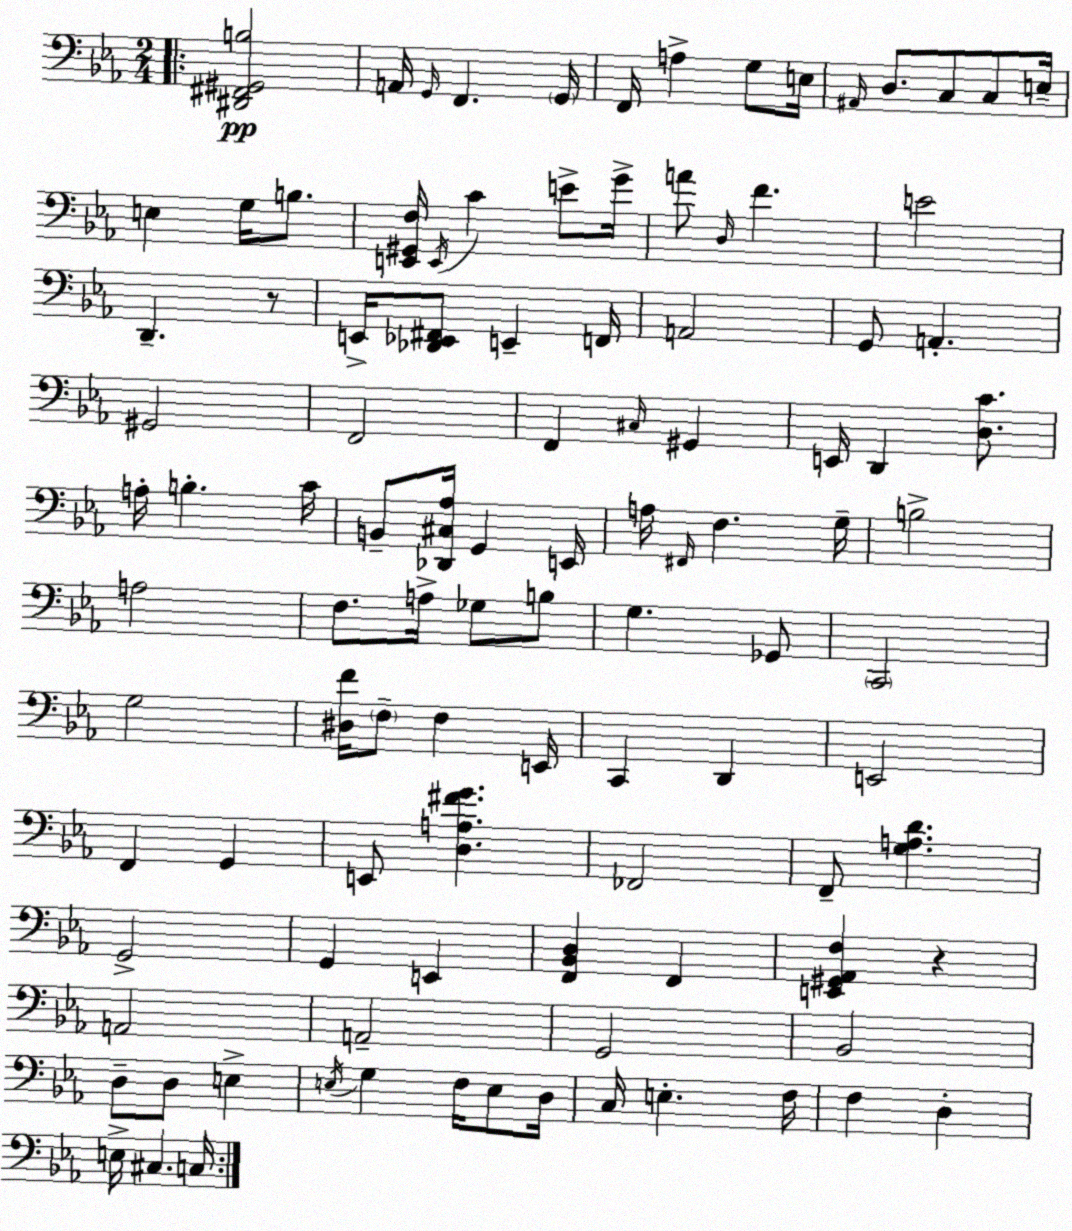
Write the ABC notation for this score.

X:1
T:
M:2/4
L:1/8
K:Eb clef=bass
|: !pp![^D,,^F,,^G,,=B,]4 | =A,,/2 {G,,/2} F,,3 G,,/2 | F,,/2 !accent!=A,2 G, =E,/2 | {^A,,/2} D,3/2 C, C, !tenuto!=E,/2 |
=E,2 G,/2 =B,3/2 | [=E,,^G,,F,]/2 {/=E,,/2} C2 !accent!=E !accent!=G/2 | =A {D,/2} F3 | =E4 |
!tenuto!D,,3 z | !accent!=E,,/2 [_D,,_E,,^F,,] !tenuto!=E,,2 =F,,/2 | =A,,4 | G,, .=A,,3 |
^G,,4 | F,,4 | F,,2 {^C,/2} ^G,,2 | =E,,/2 D,,2 [D,C]3/2 |
.=A,/2 .=B,3 C/2 | !tenuto!=B,, [_D,,^C,A,]/2 G,,2 =E,,/2 | =A,/2 {^F,,/2} =F,3 !tenuto!G,/2 | !accent!=B,4 |
=A,4 | F,3/2 !accent!=A,/2 _G, =B, | G,3 _G,, | C,,4 |
G,4 | [^D,F]/2 !tenuto!F, F,2 =E,,/2 | C,,2 D,,2 | =E,,4 |
F,,2 G,,2 | =E,, [D,=A,^FG]3 | _F,,4 | !tenuto!F,, [G,=A,D]3 |
!accent!G,,4 | G,,2 =E,,2 | [F,,B,,D,]2 F,,2 | [=E,,^G,,A,,F,]2 z2 |
=A,,4 | !tenuto!=A,,4 | G,,4 | B,,4 |
!tenuto!D, D, !accent!=E,2 | {/=E,/2} G,2 F,/2 =E, D,/2 | C,/2 .=E,3 F,/2 | F,2 .D,2 |
!accent!=E,/2 ^C,3 =C,/2 :|